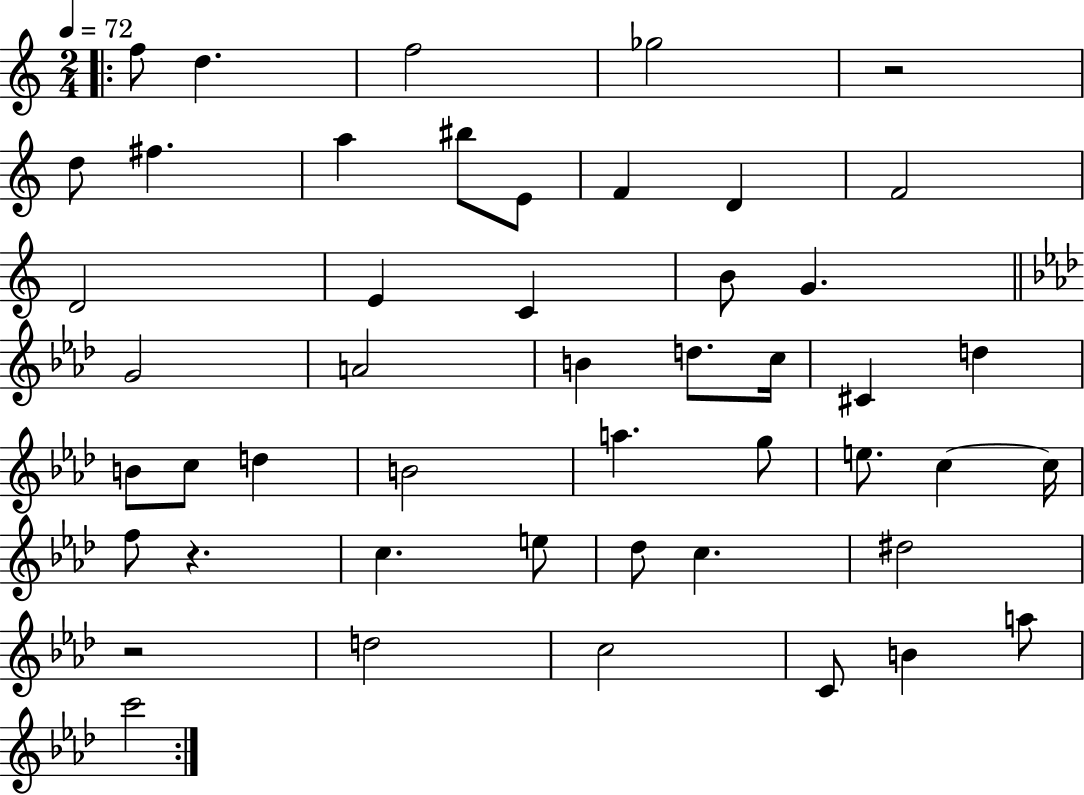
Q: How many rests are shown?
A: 3